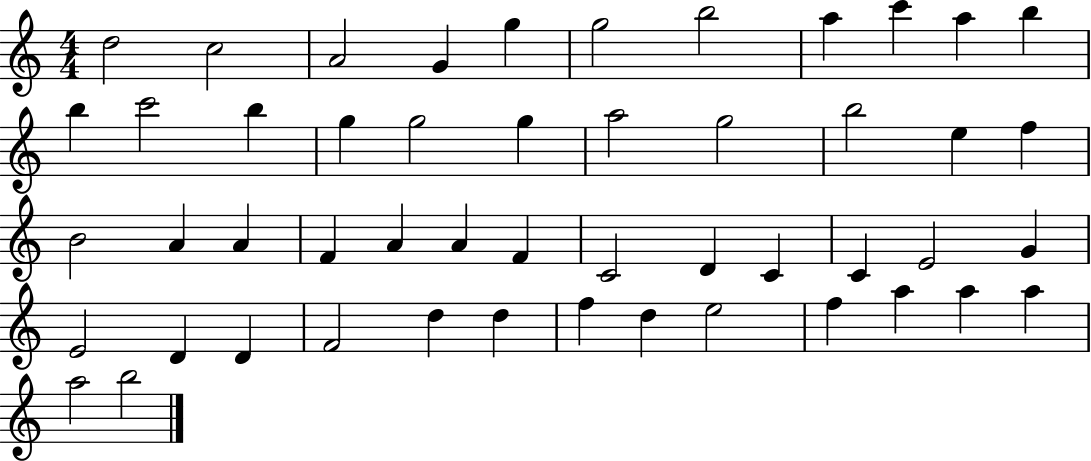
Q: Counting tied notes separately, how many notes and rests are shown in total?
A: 50